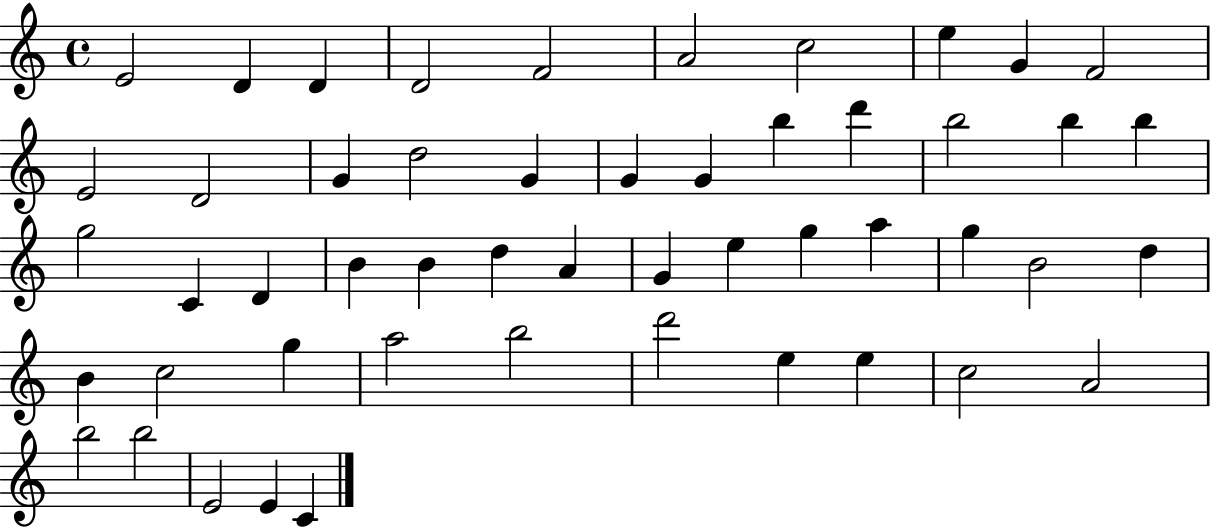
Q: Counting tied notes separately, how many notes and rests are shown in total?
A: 51